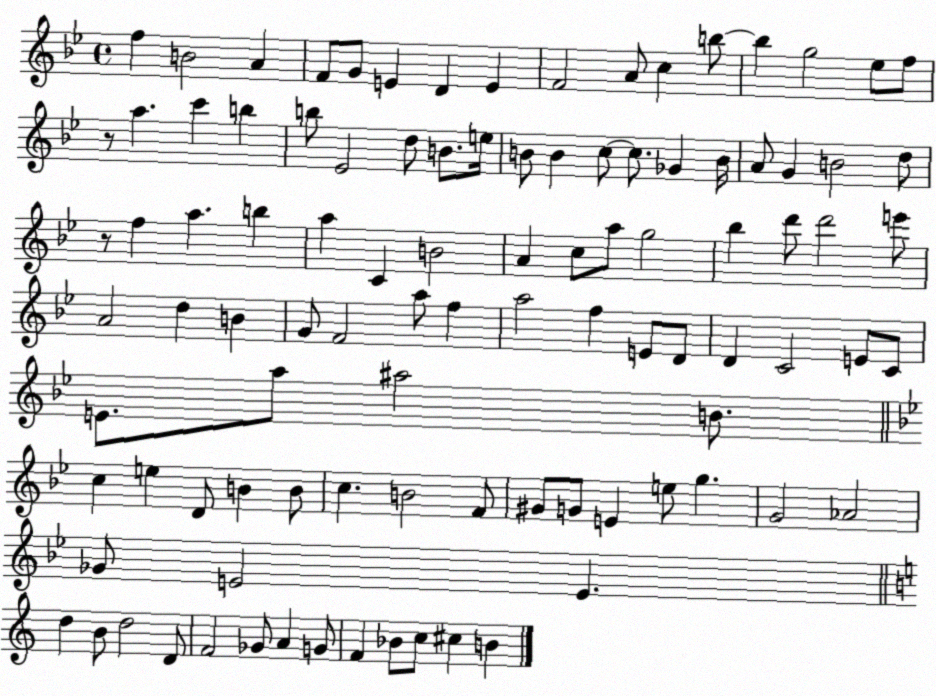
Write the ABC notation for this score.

X:1
T:
M:C
L:1/8
K:Bb
f2 =B4 A2 | F G =E2 D2 =E2 | F4 A c2 =b- | =b2 g4 e f |
z a3 c'2 =b2 | =b E4 d =B3/2 =e/2 | =B =B2 c- c3/2 _G2 =B/2 | A G2 =B4 d |
z f2 a3 =b2 | a2 C2 =B4 | A2 c a g4 | b2 d' d'4 =e' |
A4 d2 =B2 | G F4 a f2 | a4 f2 =E D | D2 C4 =E C |
=E3/2 a ^a4 =B3/2 ||
K:Gm
c2 =e2 D =B2 =B | c3 =B4 F | ^G =G =E2 =e =g3 | G4 _A4 |
_G =E4 =E3 ||
K:C
d2 B d4 D | F4 _G A2 =G | F2 _B c ^c2 =B2 |]